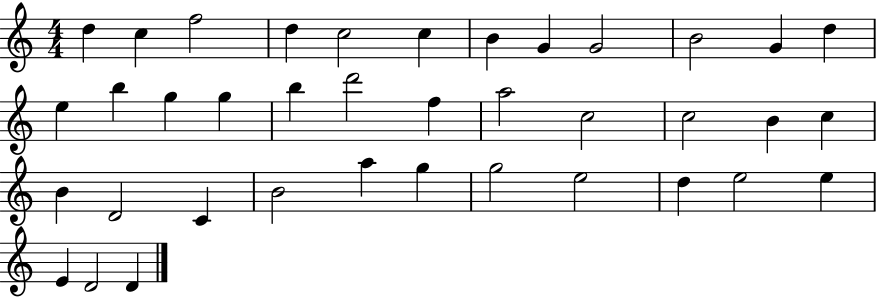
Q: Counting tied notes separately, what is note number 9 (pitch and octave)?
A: G4